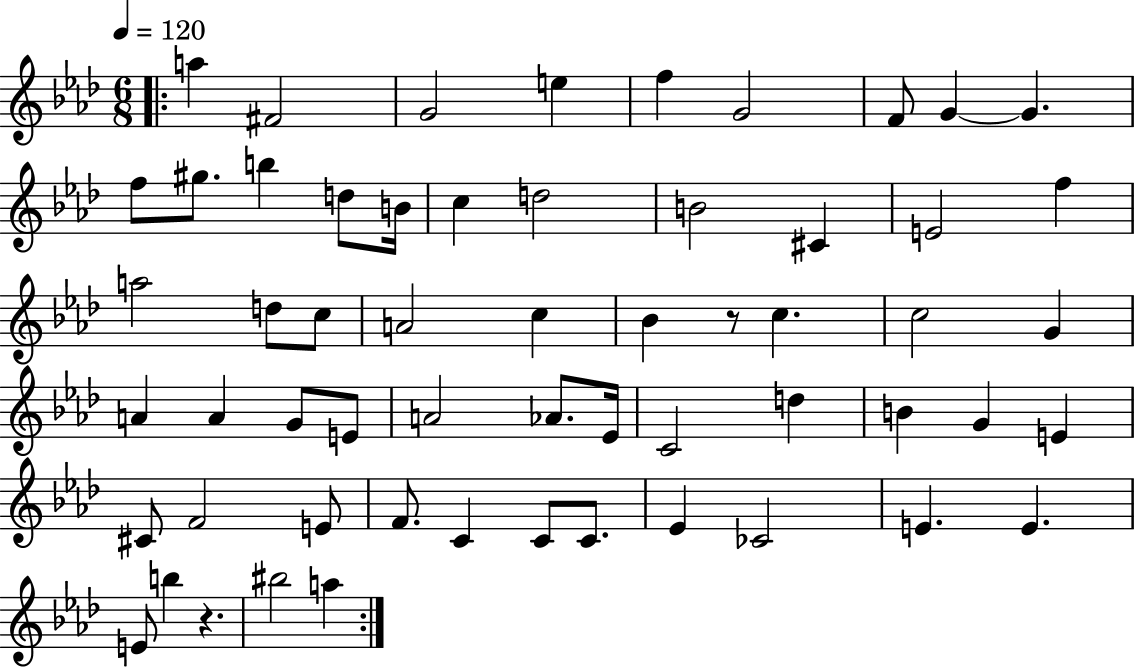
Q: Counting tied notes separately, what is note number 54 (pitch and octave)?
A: B5